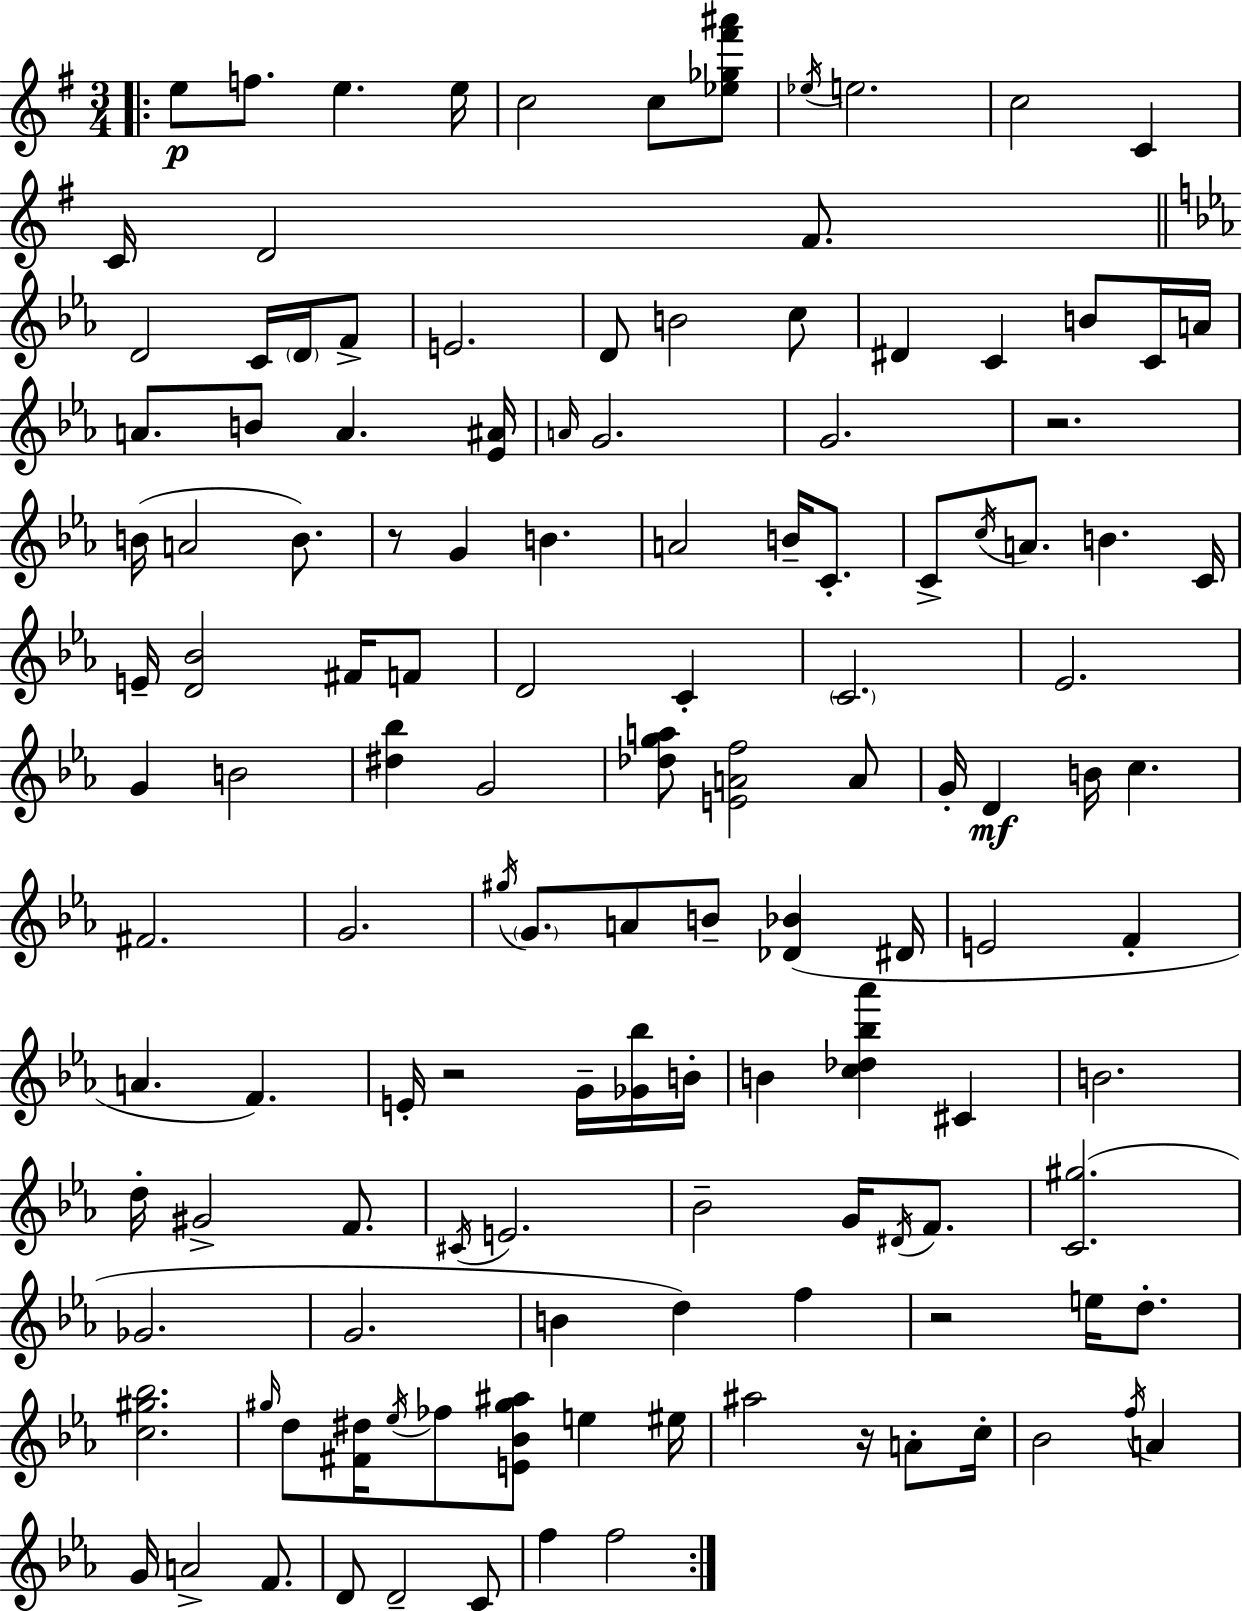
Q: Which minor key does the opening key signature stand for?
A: E minor